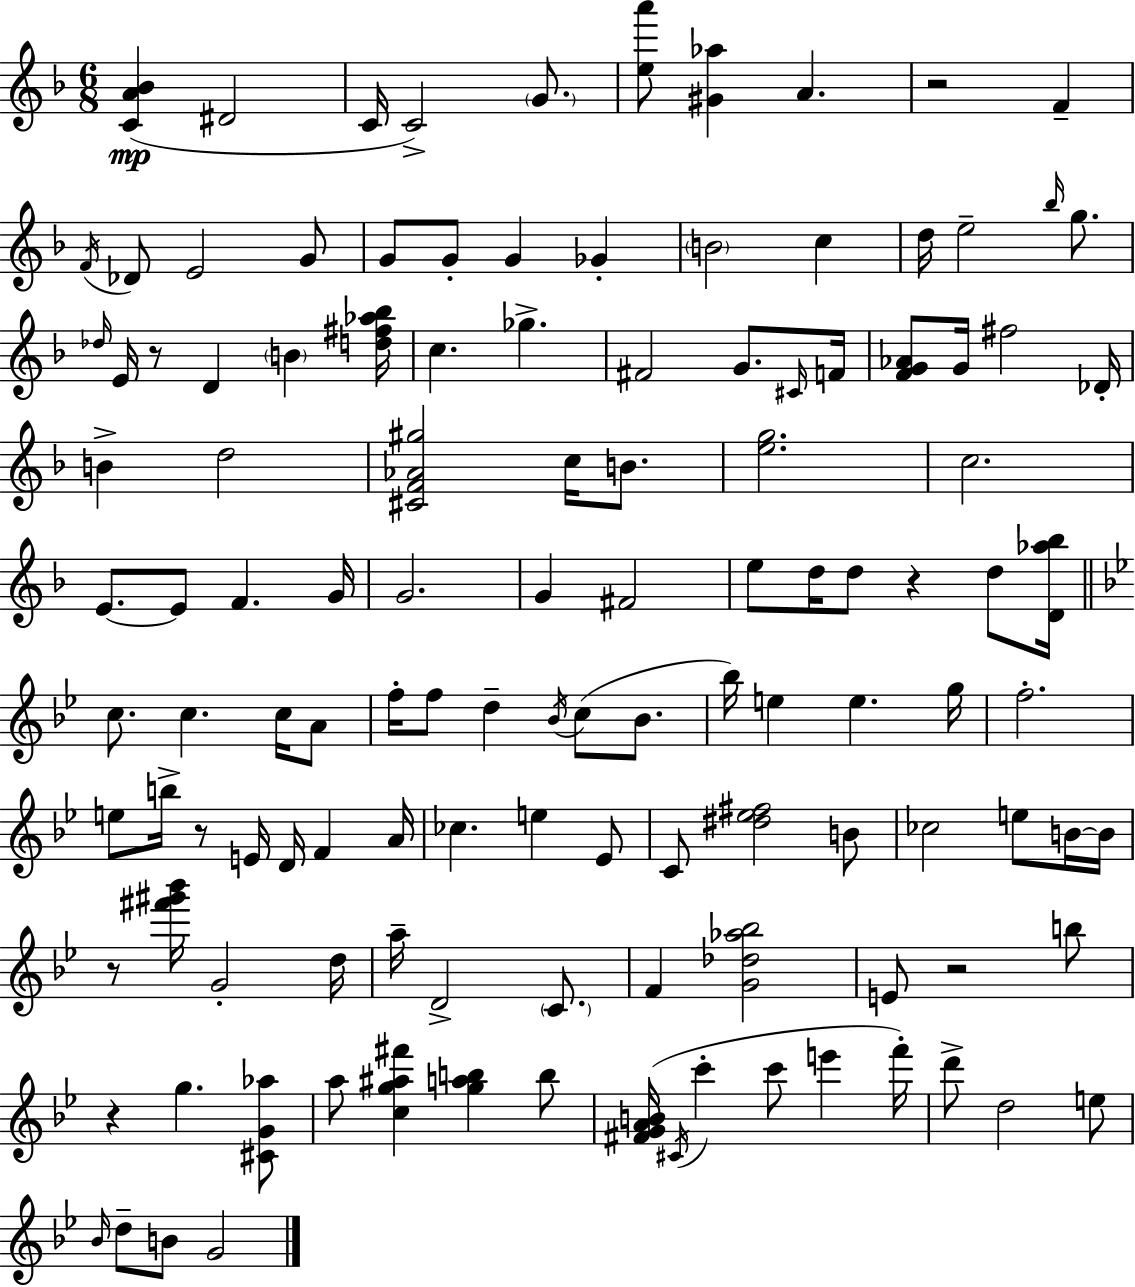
[C4,A4,Bb4]/q D#4/h C4/s C4/h G4/e. [E5,A6]/e [G#4,Ab5]/q A4/q. R/h F4/q {F4/s} Db4/e E4/h G4/e G4/e G4/e G4/q Gb4/q B4/h C5/q D5/s E5/h {Bb5/s} G5/e. {Db5/s} E4/s R/e D4/q B4/q [D5,F#5,Ab5,Bb5]/s C5/q. Gb5/q. F#4/h G4/e. {C#4/s} F4/s [F4,G4,Ab4]/e G4/s F#5/h Db4/s B4/q D5/h [C#4,F4,Ab4,G#5]/h C5/s B4/e. [E5,G5]/h. C5/h. E4/e. E4/e F4/q. G4/s G4/h. G4/q F#4/h E5/e D5/s D5/e R/q D5/e [D4,Ab5,Bb5]/s C5/e. C5/q. C5/s A4/e F5/s F5/e D5/q {Bb4/s} C5/e Bb4/e. Bb5/s E5/q E5/q. G5/s F5/h. E5/e B5/s R/e E4/s D4/s F4/q A4/s Cb5/q. E5/q Eb4/e C4/e [D#5,Eb5,F#5]/h B4/e Cb5/h E5/e B4/s B4/s R/e [F#6,G#6,Bb6]/s G4/h D5/s A5/s D4/h C4/e. F4/q [G4,Db5,Ab5,Bb5]/h E4/e R/h B5/e R/q G5/q. [C#4,G4,Ab5]/e A5/e [C5,G5,A#5,F#6]/q [G5,A5,B5]/q B5/e [F#4,G4,A4,B4]/s {C#4/s} C6/q C6/e E6/q F6/s D6/e D5/h E5/e {Bb4/s} D5/e B4/e G4/h